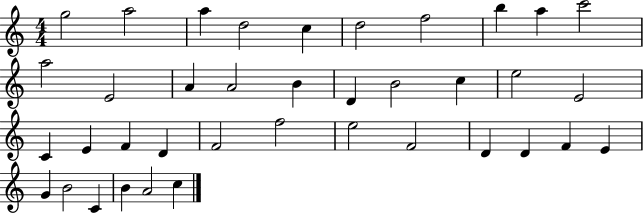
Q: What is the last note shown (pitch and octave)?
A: C5